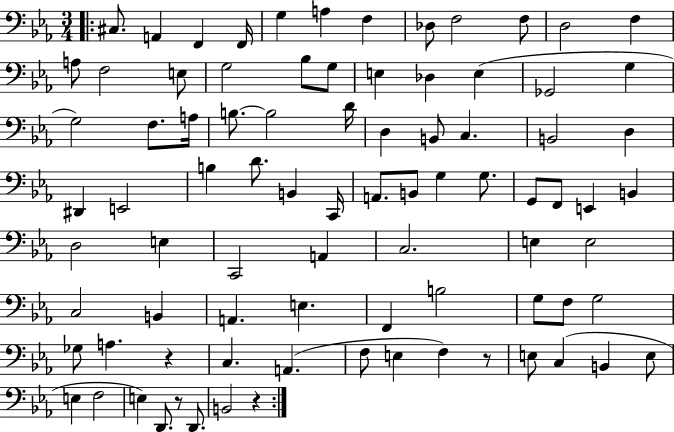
{
  \clef bass
  \numericTimeSignature
  \time 3/4
  \key ees \major
  \repeat volta 2 { \bar ".|:" cis8. a,4 f,4 f,16 | g4 a4 f4 | des8 f2 f8 | d2 f4 | \break a8 f2 e8 | g2 bes8 g8 | e4 des4 e4( | ges,2 g4 | \break g2) f8. a16 | b8.~ b2 d'16 | d4 b,8 c4. | b,2 d4 | \break dis,4 e,2 | b4 d'8. b,4 c,16 | a,8. b,8 g4 g8. | g,8 f,8 e,4 b,4 | \break d2 e4 | c,2 a,4 | c2. | e4 e2 | \break c2 b,4 | a,4. e4. | f,4 b2 | g8 f8 g2 | \break ges8 a4. r4 | c4. a,4.( | f8 e4 f4) r8 | e8 c4( b,4 e8 | \break e4 f2 | e4) d,8. r8 d,8. | b,2 r4 | }
}